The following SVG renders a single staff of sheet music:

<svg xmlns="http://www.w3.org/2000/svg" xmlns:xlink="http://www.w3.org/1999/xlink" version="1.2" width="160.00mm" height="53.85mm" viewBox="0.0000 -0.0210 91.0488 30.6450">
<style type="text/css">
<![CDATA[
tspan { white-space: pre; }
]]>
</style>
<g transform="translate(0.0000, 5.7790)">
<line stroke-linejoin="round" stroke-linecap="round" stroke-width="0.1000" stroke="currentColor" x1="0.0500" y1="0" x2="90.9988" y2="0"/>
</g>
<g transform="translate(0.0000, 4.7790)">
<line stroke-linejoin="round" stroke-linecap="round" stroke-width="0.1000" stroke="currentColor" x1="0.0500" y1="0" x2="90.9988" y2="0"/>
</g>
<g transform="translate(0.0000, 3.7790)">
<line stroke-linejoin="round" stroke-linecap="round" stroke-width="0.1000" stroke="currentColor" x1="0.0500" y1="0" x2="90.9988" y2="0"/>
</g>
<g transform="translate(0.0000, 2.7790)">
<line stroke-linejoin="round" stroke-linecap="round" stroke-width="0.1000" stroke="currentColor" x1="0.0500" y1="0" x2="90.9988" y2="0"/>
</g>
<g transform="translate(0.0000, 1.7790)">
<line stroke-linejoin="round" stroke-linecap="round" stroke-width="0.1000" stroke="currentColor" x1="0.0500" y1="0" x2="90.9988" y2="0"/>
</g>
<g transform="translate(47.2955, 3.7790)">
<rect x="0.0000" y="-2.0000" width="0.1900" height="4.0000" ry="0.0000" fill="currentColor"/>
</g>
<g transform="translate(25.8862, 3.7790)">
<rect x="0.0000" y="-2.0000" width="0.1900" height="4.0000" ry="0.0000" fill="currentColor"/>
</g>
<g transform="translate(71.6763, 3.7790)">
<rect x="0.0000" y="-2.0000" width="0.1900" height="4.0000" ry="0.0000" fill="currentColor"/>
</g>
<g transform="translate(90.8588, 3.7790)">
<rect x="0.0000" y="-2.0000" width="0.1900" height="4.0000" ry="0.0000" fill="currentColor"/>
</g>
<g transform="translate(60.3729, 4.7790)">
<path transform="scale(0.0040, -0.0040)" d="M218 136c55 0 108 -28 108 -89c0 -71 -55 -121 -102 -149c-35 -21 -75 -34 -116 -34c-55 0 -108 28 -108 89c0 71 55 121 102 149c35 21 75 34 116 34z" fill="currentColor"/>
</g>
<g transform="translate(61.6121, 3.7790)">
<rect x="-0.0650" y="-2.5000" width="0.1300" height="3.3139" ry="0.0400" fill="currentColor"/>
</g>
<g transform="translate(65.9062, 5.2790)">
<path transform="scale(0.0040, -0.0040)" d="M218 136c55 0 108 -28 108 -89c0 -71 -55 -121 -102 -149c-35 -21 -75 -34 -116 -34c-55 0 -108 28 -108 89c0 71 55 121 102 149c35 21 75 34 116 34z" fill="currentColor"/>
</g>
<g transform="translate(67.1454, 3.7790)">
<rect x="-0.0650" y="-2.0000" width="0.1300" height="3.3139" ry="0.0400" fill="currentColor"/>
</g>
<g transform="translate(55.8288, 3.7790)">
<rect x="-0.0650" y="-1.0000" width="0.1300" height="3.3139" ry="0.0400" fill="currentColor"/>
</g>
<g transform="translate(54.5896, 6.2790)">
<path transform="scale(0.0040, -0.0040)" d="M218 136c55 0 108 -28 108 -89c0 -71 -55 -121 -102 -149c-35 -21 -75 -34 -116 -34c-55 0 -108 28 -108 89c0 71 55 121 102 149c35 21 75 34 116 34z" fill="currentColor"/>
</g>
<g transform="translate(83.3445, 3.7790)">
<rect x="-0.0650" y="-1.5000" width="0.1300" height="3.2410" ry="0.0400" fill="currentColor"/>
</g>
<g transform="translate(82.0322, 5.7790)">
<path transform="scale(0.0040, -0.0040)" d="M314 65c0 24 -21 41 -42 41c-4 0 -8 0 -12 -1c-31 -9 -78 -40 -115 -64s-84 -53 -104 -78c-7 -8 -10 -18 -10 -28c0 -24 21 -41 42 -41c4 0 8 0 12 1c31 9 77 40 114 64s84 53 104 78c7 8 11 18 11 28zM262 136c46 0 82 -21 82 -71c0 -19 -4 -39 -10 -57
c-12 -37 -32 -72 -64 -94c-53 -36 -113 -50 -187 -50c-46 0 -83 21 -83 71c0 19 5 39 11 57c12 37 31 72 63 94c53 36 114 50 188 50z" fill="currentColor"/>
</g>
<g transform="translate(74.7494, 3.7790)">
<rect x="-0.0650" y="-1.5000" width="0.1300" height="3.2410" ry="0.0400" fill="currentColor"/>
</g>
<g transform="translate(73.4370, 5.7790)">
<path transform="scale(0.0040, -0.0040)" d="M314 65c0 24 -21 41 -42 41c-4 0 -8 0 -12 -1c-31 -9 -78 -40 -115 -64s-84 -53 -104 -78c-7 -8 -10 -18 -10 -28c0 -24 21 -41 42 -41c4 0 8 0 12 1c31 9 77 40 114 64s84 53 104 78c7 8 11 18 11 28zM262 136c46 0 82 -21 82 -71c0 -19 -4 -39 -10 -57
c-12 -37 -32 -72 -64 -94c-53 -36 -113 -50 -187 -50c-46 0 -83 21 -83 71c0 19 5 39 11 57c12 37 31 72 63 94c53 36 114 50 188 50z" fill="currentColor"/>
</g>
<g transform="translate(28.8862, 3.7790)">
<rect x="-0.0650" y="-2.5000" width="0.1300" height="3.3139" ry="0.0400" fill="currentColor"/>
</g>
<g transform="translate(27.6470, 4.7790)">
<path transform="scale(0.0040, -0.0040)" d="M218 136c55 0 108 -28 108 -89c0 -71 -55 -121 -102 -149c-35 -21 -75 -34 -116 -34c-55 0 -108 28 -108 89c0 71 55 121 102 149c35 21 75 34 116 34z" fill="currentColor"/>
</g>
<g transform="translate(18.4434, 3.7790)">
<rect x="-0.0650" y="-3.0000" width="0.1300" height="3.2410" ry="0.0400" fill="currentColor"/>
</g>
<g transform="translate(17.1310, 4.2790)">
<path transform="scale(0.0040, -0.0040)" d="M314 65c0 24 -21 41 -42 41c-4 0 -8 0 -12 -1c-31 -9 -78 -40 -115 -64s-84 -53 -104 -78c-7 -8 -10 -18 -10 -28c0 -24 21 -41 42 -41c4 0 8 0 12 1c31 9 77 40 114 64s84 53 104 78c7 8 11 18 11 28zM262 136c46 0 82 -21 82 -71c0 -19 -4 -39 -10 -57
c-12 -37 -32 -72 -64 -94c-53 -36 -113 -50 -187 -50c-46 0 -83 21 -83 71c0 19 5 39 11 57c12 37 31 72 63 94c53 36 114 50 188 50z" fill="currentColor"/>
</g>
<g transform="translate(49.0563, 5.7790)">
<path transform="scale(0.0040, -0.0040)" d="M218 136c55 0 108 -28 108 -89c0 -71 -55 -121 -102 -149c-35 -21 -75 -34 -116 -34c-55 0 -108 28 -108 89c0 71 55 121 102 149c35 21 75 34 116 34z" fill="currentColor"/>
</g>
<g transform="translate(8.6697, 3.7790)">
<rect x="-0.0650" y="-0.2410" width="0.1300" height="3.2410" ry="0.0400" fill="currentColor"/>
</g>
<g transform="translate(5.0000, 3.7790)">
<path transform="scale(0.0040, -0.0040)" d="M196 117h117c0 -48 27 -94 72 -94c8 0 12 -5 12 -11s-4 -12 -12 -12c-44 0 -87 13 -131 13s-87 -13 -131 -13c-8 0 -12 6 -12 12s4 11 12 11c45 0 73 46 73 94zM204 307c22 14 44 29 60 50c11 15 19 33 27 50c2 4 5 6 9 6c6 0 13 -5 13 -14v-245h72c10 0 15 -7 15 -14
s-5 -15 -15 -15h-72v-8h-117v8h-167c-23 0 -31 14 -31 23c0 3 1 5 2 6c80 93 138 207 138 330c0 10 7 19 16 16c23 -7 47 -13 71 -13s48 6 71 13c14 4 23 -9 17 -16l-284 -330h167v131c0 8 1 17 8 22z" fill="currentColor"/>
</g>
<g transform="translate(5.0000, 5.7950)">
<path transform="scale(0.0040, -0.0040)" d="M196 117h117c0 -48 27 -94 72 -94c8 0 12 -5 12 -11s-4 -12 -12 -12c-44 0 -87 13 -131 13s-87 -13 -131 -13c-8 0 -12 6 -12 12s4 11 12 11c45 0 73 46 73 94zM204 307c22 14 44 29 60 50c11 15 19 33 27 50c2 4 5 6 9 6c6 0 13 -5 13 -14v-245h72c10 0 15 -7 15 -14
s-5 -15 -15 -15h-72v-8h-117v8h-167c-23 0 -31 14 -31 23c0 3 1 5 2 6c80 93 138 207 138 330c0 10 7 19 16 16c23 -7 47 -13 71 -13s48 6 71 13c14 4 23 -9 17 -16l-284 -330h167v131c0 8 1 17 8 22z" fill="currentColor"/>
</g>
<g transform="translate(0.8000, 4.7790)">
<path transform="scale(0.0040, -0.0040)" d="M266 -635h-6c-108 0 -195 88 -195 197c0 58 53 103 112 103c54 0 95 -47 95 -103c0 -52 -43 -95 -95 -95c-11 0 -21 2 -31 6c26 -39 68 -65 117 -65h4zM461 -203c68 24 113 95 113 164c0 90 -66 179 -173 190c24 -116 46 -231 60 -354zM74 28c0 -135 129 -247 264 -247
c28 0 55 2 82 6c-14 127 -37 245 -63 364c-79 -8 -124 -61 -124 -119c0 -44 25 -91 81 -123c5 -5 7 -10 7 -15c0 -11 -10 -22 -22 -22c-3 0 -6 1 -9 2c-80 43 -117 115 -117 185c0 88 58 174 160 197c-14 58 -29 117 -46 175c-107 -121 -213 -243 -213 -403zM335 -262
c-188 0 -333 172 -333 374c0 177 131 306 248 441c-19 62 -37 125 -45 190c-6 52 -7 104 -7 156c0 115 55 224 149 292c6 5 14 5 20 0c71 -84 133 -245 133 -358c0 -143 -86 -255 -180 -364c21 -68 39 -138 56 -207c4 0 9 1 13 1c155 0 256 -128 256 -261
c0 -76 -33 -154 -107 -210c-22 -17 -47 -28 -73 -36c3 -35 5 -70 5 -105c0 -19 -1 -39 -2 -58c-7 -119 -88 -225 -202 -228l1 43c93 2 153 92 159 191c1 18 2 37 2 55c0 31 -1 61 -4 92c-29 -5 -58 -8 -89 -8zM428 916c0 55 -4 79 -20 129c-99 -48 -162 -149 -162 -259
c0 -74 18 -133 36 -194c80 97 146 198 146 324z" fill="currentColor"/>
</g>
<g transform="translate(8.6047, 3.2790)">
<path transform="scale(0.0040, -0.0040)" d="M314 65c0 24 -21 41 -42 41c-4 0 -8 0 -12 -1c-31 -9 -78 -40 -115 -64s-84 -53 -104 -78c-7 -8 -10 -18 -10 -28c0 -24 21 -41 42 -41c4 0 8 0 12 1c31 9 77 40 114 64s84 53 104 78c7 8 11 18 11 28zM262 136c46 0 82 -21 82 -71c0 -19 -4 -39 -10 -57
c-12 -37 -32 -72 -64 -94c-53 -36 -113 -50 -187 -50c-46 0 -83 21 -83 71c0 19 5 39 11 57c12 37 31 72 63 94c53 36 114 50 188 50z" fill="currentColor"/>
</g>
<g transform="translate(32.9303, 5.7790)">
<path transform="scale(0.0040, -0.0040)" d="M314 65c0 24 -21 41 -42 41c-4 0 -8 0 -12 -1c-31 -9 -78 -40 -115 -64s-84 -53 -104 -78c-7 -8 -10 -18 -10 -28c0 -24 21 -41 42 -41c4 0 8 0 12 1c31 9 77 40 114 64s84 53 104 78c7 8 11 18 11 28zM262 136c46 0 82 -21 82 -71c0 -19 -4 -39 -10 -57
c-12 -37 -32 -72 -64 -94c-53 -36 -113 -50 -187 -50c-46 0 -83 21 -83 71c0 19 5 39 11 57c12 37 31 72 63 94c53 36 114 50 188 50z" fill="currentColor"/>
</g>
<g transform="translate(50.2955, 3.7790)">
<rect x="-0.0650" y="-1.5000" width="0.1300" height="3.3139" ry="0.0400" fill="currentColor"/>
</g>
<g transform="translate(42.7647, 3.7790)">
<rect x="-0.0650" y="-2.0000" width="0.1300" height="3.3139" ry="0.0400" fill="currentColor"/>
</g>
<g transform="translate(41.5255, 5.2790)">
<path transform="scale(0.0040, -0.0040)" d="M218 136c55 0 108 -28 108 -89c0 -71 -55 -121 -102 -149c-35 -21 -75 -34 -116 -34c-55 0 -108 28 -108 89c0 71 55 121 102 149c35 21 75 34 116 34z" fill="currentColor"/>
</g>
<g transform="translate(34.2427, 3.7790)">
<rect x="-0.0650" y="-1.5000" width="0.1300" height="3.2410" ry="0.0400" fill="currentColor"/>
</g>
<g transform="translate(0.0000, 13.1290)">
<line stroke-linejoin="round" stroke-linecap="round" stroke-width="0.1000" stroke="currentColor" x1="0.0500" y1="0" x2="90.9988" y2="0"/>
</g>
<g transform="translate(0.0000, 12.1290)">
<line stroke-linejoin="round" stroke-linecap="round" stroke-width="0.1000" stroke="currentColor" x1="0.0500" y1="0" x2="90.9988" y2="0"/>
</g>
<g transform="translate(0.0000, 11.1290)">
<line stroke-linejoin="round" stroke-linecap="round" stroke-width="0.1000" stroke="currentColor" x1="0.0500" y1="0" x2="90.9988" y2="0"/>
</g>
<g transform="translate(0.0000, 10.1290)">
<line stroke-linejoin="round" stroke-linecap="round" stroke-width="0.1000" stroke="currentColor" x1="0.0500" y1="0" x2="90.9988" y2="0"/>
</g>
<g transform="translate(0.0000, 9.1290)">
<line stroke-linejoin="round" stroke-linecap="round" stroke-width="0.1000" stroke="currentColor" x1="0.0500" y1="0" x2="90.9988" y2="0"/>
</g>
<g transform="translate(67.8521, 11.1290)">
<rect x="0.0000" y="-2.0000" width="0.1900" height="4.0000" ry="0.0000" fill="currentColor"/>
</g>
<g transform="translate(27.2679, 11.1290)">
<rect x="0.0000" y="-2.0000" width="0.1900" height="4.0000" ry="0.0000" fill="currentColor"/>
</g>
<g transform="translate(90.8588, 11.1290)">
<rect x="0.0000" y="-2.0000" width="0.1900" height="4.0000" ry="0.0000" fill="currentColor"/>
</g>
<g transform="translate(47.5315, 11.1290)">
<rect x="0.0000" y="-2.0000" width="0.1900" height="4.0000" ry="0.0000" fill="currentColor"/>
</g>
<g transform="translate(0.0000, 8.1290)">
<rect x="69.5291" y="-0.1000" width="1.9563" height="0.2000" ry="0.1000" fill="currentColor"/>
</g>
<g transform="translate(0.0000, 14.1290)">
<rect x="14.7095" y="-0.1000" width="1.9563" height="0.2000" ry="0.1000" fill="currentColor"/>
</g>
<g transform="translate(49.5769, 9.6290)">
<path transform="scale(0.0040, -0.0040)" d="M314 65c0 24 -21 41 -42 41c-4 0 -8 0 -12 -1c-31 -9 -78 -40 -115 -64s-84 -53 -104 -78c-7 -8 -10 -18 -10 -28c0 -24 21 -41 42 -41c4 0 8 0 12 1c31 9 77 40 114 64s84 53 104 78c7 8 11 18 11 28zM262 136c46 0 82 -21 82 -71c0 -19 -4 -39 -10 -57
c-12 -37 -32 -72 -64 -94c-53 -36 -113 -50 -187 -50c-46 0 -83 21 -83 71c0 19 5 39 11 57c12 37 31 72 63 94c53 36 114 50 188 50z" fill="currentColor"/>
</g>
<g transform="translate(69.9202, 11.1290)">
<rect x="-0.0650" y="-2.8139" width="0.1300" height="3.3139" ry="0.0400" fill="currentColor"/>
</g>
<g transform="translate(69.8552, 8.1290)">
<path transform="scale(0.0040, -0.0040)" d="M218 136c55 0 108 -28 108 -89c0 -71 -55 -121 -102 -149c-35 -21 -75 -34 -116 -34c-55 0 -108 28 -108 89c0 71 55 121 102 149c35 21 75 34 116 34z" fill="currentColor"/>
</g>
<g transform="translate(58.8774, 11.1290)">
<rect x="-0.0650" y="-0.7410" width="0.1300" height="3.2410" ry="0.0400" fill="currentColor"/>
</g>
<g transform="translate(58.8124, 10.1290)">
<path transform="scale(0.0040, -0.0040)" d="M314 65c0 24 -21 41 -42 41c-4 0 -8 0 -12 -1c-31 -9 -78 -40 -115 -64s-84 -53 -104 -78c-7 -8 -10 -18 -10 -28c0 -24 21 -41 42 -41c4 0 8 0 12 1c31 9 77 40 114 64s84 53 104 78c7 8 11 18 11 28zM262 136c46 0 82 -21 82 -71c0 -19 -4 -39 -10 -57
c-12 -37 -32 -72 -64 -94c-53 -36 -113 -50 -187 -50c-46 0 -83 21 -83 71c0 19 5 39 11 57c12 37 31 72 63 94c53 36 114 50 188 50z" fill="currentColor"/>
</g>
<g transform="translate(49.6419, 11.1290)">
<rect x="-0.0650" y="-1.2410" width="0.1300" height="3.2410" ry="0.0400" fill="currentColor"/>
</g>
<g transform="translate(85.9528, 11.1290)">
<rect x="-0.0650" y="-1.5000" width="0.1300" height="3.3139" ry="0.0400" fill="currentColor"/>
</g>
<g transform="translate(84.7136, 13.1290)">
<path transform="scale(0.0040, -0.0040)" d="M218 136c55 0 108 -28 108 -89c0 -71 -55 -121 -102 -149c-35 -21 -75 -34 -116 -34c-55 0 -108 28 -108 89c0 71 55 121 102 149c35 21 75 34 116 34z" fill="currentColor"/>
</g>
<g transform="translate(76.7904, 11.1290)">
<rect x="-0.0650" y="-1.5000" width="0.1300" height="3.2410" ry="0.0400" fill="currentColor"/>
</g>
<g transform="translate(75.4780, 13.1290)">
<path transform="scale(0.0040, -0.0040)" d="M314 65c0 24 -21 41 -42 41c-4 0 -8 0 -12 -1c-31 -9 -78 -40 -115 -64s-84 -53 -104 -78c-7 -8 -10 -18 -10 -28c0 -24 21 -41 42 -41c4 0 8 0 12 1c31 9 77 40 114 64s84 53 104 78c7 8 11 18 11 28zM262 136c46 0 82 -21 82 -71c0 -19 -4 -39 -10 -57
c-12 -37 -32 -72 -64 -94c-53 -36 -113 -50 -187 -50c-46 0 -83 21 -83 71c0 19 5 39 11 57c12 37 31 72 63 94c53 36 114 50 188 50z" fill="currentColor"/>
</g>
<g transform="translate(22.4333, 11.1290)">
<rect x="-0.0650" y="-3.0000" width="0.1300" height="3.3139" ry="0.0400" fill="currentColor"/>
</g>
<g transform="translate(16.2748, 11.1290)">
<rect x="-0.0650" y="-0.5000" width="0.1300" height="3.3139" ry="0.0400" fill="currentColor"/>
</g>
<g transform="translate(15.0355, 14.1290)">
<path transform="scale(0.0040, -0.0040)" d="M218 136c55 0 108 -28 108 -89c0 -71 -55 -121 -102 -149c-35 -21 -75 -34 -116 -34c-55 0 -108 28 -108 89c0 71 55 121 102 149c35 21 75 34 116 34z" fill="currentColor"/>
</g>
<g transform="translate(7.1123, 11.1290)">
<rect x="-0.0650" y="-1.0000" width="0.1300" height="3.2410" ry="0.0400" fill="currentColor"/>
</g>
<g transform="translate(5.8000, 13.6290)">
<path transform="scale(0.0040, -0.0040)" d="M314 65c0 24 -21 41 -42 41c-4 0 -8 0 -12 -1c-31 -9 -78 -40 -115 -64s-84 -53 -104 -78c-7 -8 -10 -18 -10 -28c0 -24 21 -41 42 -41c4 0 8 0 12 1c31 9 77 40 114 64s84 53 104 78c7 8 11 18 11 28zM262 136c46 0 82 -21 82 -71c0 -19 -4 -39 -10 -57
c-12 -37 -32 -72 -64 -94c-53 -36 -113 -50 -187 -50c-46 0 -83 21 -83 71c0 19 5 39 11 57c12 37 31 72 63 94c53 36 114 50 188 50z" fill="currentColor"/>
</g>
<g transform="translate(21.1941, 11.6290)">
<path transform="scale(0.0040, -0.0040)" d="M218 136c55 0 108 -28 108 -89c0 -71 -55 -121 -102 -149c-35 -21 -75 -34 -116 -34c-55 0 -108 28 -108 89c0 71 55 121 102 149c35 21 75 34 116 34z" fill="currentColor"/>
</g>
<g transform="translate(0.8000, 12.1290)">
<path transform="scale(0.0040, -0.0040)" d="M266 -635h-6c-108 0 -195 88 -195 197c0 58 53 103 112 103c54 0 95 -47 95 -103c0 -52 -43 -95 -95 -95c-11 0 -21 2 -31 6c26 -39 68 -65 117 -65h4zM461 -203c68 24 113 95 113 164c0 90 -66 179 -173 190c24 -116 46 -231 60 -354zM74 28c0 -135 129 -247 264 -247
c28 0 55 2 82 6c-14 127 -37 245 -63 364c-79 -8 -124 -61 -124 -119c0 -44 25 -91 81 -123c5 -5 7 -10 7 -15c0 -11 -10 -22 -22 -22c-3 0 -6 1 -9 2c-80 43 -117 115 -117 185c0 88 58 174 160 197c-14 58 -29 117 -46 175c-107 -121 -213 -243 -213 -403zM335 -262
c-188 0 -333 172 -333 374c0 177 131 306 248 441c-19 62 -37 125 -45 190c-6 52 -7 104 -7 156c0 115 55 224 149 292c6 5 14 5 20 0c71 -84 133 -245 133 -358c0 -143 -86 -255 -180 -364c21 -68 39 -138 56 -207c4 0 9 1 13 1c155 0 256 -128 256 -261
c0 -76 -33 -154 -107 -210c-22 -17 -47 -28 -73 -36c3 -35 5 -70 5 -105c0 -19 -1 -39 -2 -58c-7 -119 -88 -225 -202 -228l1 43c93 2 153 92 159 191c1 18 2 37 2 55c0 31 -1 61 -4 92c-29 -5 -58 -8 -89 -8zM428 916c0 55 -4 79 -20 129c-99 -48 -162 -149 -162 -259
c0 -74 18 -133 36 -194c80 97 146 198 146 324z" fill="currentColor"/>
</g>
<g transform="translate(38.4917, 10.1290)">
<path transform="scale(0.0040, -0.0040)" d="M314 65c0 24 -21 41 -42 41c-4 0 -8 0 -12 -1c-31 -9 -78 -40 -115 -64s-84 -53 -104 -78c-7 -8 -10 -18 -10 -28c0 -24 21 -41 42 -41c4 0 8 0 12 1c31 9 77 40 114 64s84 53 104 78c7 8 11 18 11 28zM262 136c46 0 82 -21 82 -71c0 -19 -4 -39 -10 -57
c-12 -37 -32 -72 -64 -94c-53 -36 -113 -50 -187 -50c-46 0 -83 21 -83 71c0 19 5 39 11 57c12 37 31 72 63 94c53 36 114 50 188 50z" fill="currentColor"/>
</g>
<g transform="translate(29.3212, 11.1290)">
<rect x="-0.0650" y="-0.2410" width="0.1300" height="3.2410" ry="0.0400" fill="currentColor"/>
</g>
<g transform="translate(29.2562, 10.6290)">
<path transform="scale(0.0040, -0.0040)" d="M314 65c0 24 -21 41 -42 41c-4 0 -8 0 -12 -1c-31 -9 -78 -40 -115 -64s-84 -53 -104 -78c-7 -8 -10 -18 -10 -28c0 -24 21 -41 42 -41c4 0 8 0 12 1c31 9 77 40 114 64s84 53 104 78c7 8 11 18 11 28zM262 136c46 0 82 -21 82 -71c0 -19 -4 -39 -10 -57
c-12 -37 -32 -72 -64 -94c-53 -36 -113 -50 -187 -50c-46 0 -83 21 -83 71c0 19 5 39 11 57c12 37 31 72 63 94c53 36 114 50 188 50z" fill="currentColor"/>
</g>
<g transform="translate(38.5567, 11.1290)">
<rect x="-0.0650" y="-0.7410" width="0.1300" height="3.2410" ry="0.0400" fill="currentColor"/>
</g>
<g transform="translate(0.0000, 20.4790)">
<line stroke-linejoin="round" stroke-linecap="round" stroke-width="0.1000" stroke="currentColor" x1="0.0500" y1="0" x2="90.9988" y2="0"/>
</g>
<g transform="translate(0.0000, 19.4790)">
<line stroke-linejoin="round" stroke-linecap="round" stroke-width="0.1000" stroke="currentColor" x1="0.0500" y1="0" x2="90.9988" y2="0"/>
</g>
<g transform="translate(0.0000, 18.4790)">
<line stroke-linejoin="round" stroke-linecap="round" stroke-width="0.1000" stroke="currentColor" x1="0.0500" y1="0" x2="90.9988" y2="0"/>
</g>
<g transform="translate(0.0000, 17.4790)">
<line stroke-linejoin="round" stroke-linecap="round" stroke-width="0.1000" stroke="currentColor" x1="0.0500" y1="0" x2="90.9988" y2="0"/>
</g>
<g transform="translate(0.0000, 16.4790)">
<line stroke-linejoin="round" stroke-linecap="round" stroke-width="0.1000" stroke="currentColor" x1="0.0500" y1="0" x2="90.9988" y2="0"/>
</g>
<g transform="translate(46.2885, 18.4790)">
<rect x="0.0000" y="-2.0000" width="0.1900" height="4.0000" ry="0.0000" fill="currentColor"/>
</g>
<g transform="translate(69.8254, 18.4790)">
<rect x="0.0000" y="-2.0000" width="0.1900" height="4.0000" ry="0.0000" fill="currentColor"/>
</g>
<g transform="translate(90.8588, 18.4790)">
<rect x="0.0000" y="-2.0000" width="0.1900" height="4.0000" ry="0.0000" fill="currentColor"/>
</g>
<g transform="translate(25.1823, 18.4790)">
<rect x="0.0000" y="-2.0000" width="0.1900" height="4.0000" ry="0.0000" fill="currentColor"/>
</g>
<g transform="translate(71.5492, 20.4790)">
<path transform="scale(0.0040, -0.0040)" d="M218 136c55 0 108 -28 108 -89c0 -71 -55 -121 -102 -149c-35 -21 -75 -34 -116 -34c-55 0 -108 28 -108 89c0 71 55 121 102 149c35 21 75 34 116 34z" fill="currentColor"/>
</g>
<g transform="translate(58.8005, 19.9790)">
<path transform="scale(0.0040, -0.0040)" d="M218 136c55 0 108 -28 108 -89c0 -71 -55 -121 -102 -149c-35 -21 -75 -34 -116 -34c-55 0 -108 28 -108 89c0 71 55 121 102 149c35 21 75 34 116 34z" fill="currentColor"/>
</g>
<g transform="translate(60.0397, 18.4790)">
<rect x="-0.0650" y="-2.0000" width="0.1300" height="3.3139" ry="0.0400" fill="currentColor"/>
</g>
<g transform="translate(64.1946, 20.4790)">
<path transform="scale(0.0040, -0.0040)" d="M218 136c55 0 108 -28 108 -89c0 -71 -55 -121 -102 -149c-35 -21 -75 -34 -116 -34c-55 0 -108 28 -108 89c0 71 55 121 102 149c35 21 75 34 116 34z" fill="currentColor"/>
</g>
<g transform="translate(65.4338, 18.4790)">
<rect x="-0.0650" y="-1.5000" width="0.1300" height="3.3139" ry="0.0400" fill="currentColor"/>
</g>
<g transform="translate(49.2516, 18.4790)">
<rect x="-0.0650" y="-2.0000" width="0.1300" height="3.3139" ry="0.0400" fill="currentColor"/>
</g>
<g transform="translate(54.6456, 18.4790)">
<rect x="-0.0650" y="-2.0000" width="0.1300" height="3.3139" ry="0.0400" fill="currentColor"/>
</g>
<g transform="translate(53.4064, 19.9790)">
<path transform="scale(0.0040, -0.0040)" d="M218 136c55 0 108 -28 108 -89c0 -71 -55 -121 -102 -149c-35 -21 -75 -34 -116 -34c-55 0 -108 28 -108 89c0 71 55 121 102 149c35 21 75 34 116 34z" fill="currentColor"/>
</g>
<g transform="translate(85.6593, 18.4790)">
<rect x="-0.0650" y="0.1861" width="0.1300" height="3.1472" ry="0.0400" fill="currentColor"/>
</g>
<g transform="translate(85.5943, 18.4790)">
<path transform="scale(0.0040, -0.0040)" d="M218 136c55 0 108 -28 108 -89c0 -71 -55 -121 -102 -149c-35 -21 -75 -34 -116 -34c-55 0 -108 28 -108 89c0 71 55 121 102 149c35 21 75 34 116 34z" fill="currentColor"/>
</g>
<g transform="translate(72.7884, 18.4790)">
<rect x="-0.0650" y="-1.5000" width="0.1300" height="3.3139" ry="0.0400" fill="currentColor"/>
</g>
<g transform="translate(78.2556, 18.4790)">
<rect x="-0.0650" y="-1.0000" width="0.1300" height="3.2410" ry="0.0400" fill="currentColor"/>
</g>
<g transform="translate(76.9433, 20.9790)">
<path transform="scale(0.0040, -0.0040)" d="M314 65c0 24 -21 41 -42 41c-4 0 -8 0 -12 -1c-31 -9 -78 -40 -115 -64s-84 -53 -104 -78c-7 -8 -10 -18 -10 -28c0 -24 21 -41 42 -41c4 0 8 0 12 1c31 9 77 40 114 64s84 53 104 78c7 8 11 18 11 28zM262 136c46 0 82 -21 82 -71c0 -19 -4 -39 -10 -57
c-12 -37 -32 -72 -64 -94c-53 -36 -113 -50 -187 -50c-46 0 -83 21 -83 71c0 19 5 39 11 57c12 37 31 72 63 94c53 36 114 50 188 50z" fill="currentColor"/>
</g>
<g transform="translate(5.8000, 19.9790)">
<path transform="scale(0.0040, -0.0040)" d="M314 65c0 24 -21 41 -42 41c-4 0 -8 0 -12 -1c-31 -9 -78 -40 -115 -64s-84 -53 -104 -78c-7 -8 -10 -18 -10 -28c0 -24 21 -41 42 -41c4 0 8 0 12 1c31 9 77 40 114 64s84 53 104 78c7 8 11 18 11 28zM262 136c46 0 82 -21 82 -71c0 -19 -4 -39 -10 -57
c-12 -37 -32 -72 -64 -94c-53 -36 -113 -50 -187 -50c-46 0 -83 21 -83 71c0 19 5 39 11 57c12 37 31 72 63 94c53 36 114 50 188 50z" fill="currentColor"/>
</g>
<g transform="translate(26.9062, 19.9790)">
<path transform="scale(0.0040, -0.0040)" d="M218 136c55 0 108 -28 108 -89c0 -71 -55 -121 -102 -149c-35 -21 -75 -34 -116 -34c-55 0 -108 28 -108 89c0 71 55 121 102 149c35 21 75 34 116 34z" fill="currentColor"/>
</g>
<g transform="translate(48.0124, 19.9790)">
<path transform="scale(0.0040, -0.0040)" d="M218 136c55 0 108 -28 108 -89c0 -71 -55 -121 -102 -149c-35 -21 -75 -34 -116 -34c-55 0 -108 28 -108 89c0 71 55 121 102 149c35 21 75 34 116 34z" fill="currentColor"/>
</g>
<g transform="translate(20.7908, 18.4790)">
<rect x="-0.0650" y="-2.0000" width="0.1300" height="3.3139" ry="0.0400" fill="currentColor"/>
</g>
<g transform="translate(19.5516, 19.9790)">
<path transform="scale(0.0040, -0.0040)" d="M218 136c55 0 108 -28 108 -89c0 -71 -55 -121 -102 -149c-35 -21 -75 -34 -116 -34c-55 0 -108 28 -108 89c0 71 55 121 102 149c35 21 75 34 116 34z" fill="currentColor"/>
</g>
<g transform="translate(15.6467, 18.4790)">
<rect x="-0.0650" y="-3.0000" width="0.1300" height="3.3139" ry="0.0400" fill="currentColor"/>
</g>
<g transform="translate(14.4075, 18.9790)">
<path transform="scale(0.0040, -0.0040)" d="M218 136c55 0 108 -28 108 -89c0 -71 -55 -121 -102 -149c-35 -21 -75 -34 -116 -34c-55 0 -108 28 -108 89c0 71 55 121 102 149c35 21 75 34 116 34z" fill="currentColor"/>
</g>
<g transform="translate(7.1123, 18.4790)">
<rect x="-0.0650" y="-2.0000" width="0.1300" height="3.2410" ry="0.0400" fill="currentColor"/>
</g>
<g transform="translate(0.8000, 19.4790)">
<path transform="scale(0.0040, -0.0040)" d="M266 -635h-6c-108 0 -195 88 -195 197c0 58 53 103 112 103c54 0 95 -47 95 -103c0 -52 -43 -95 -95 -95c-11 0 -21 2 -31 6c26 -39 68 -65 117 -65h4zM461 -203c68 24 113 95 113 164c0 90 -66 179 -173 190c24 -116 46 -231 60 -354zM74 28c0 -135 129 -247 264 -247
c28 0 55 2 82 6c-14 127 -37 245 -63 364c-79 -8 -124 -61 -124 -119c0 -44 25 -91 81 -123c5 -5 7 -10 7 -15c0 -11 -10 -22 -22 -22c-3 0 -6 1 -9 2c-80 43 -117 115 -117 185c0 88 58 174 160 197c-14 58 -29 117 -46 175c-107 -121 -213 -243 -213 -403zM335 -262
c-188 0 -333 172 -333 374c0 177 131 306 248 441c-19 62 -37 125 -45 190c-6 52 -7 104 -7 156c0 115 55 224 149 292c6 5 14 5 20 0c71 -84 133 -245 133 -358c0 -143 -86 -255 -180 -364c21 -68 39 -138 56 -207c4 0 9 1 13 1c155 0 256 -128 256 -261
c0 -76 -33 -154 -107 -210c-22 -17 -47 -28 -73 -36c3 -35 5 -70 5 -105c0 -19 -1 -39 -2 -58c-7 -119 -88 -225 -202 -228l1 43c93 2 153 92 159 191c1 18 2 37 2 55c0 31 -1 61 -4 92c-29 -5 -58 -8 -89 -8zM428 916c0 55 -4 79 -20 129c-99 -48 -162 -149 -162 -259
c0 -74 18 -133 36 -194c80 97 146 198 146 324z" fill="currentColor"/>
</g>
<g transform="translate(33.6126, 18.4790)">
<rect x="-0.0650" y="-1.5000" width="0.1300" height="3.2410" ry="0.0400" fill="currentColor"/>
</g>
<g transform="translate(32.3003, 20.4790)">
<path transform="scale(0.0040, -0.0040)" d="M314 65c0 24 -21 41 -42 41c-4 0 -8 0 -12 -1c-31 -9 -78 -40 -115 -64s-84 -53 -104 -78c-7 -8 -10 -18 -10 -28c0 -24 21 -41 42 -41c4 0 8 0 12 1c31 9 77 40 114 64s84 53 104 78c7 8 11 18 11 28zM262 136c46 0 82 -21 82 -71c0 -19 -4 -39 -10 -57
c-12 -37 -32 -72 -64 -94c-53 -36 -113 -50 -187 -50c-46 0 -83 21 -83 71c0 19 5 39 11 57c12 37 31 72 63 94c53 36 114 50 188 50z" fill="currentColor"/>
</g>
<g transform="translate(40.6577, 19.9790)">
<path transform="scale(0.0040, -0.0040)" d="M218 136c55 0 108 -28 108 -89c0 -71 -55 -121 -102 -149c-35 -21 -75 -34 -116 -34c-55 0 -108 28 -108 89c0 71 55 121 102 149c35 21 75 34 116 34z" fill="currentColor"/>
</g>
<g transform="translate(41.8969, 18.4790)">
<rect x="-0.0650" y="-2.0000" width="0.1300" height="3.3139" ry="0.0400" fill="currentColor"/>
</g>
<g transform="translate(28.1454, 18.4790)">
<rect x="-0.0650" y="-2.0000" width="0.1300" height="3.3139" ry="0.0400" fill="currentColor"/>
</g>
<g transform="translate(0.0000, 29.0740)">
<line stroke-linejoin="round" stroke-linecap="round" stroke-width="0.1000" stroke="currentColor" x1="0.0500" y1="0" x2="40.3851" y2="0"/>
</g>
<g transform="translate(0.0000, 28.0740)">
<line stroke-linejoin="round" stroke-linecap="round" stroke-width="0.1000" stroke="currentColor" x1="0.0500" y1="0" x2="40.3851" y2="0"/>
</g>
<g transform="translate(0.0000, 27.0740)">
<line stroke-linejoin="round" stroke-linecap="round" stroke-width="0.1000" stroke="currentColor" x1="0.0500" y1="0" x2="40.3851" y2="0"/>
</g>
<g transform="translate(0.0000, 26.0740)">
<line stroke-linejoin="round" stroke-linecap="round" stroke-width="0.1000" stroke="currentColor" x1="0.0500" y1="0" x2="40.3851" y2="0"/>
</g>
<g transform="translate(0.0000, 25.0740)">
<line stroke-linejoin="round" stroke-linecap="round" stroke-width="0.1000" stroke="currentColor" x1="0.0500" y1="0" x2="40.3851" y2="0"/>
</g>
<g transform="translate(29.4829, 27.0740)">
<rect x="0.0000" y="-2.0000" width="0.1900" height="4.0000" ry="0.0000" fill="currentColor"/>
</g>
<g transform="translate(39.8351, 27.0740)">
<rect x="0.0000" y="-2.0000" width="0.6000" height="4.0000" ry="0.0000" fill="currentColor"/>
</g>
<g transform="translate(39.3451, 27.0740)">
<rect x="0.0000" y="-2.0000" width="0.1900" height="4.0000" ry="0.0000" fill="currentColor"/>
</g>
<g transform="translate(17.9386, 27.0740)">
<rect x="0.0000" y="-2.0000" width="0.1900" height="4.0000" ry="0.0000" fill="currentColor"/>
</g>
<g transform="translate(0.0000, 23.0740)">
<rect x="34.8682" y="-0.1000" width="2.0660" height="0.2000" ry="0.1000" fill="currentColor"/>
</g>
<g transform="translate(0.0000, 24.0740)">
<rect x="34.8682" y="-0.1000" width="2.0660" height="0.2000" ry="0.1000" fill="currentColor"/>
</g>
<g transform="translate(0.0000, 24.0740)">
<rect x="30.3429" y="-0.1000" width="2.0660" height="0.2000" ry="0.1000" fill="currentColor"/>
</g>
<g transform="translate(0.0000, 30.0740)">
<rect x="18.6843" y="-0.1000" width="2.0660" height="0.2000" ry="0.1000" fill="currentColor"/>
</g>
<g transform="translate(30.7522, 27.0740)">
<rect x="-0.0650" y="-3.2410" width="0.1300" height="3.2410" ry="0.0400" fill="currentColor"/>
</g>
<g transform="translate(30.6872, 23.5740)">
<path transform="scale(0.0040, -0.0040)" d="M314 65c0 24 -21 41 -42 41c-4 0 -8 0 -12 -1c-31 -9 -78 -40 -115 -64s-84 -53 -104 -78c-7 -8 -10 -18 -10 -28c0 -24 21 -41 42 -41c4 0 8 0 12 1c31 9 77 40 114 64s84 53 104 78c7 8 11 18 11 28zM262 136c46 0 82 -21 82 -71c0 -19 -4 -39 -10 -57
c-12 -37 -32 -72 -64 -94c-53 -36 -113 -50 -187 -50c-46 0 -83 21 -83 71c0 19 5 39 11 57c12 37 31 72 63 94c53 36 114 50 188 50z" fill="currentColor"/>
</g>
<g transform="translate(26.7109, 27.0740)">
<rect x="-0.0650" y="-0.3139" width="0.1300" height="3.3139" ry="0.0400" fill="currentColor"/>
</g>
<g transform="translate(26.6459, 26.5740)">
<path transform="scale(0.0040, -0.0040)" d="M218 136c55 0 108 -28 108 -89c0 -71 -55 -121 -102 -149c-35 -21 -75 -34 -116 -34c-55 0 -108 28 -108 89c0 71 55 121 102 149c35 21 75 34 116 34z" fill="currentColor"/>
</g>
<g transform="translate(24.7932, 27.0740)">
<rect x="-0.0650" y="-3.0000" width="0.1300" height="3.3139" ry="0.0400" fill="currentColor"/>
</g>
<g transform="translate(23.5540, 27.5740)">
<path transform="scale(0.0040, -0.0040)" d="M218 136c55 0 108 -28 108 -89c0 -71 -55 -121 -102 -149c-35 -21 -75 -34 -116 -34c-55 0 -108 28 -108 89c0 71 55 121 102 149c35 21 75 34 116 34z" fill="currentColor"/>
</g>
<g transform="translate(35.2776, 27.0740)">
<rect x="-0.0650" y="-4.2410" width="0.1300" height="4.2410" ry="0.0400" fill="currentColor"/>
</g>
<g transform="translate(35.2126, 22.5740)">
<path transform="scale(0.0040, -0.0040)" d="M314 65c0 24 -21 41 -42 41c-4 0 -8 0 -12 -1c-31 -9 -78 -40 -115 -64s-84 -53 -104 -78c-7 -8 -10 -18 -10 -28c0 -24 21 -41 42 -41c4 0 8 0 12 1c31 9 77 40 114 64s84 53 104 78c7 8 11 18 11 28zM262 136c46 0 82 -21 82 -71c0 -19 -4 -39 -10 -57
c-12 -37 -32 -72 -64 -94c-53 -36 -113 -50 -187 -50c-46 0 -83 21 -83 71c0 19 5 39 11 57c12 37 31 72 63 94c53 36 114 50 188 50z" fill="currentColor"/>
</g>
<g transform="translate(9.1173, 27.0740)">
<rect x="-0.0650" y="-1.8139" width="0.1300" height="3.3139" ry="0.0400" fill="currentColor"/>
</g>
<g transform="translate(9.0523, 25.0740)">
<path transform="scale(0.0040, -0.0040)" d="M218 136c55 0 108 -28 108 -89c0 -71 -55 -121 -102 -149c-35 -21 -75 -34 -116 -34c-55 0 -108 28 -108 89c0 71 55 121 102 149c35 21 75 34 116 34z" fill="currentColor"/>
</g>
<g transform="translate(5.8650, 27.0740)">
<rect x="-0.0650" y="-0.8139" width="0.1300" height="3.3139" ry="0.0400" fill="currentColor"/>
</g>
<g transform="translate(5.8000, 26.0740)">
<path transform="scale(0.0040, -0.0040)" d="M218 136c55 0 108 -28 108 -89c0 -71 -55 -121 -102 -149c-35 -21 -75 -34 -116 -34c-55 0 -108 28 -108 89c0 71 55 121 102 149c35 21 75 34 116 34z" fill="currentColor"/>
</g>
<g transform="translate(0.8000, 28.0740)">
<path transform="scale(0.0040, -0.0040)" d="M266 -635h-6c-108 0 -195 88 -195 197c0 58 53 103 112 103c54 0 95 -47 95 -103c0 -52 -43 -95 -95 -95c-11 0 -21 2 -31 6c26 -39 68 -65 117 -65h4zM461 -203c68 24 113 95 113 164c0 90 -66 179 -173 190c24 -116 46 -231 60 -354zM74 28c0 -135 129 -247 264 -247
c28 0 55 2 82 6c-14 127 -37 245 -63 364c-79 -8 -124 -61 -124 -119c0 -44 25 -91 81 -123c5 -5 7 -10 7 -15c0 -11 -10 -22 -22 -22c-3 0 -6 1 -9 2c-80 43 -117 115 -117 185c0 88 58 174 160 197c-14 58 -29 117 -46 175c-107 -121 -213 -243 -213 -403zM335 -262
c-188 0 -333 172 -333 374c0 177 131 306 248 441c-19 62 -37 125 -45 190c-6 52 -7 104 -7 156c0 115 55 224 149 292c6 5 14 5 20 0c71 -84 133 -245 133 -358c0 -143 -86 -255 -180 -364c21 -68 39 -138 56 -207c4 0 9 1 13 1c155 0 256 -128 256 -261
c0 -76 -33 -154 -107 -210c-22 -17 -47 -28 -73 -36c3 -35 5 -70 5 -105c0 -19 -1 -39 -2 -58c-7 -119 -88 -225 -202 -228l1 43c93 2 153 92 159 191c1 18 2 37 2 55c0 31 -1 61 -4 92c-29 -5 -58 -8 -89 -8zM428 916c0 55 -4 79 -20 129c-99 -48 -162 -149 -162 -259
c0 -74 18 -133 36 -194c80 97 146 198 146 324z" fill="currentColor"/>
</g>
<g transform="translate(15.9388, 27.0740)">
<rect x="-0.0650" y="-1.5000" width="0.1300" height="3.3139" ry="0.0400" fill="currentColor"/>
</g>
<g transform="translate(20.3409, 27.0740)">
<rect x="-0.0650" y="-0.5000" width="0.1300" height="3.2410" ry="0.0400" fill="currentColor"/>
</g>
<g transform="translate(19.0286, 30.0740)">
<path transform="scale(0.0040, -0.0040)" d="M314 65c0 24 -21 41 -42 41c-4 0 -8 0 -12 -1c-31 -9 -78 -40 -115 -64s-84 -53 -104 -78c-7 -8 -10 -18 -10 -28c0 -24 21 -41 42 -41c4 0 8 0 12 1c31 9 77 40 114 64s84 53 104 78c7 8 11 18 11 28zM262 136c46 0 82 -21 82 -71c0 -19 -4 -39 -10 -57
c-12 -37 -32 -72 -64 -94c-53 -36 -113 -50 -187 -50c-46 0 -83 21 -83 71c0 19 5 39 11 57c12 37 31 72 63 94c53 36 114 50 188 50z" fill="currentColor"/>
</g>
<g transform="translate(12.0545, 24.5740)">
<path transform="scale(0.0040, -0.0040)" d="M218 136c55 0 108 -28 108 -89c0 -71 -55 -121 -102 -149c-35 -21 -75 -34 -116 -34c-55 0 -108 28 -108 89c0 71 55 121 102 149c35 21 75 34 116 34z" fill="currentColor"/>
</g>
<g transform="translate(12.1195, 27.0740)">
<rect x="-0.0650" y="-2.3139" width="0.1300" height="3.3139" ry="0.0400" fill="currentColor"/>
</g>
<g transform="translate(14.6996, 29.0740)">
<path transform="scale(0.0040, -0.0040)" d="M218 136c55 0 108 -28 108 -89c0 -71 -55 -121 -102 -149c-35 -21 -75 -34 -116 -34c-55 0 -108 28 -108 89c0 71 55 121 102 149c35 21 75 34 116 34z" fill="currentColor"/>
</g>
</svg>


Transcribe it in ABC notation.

X:1
T:
M:4/4
L:1/8
K:C
c4 A4 | G2 E4 F2 | E2 D2 G2 F2 | E4 E4 |
D4 C2 A2 | c4 d4 | e4 d4 | a2 E4 E2 |
F4 A2 F2 | F2 E4 F2 | F2 F2 F2 E2 | E2 D4 B2 |
d2 f2 g2 E2 | C4 A2 c2 | b4 d'4 |]